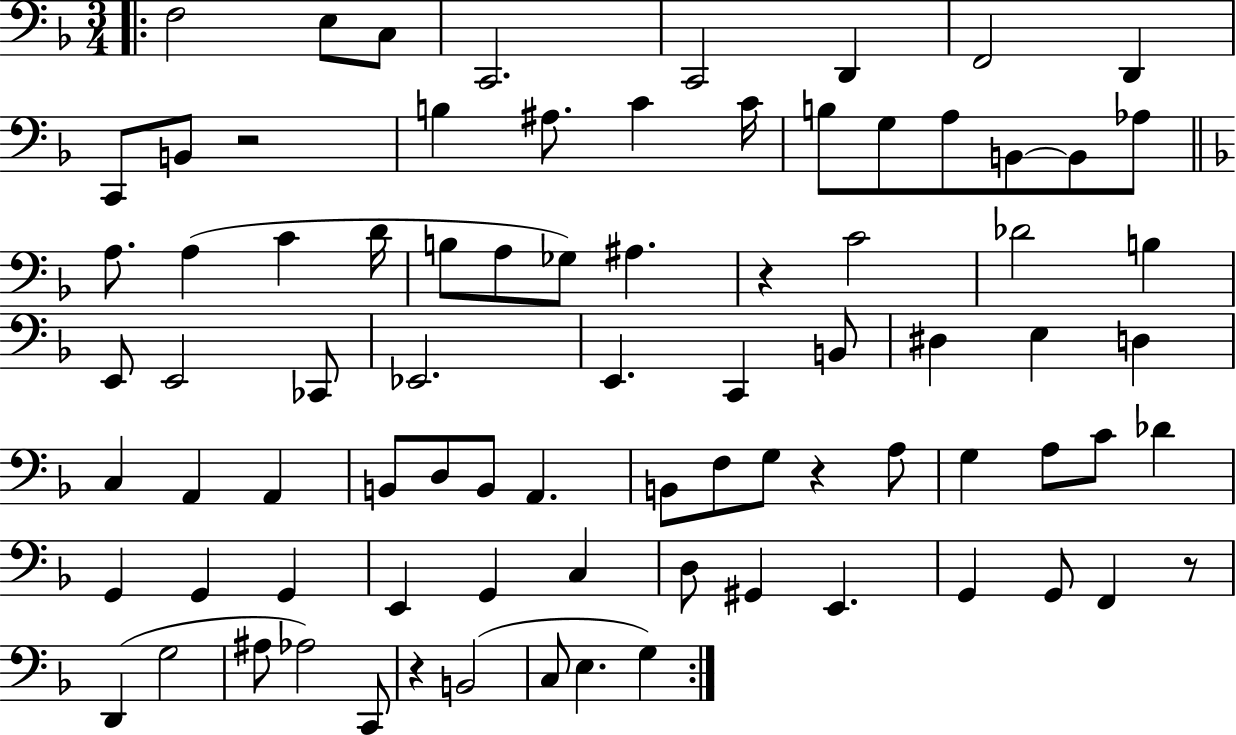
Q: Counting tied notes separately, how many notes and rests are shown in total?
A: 82